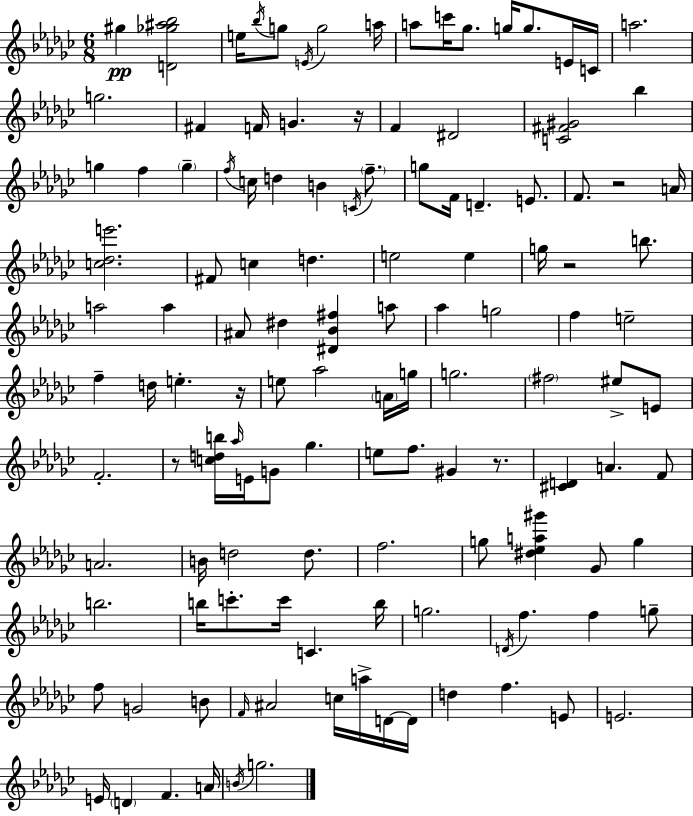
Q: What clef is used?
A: treble